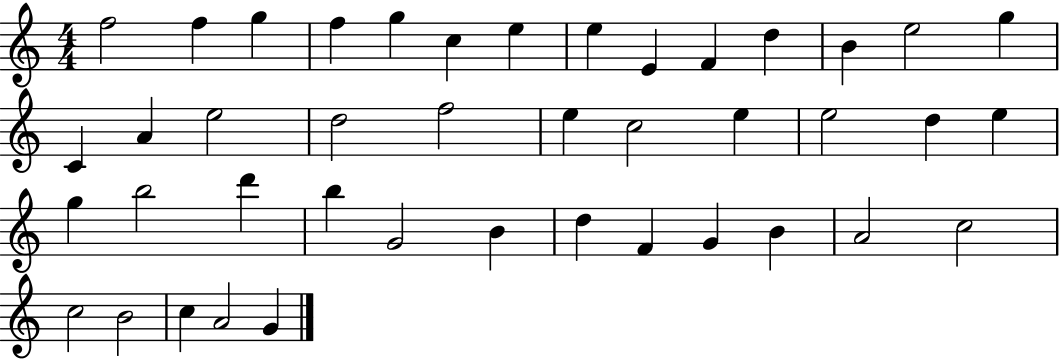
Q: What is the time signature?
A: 4/4